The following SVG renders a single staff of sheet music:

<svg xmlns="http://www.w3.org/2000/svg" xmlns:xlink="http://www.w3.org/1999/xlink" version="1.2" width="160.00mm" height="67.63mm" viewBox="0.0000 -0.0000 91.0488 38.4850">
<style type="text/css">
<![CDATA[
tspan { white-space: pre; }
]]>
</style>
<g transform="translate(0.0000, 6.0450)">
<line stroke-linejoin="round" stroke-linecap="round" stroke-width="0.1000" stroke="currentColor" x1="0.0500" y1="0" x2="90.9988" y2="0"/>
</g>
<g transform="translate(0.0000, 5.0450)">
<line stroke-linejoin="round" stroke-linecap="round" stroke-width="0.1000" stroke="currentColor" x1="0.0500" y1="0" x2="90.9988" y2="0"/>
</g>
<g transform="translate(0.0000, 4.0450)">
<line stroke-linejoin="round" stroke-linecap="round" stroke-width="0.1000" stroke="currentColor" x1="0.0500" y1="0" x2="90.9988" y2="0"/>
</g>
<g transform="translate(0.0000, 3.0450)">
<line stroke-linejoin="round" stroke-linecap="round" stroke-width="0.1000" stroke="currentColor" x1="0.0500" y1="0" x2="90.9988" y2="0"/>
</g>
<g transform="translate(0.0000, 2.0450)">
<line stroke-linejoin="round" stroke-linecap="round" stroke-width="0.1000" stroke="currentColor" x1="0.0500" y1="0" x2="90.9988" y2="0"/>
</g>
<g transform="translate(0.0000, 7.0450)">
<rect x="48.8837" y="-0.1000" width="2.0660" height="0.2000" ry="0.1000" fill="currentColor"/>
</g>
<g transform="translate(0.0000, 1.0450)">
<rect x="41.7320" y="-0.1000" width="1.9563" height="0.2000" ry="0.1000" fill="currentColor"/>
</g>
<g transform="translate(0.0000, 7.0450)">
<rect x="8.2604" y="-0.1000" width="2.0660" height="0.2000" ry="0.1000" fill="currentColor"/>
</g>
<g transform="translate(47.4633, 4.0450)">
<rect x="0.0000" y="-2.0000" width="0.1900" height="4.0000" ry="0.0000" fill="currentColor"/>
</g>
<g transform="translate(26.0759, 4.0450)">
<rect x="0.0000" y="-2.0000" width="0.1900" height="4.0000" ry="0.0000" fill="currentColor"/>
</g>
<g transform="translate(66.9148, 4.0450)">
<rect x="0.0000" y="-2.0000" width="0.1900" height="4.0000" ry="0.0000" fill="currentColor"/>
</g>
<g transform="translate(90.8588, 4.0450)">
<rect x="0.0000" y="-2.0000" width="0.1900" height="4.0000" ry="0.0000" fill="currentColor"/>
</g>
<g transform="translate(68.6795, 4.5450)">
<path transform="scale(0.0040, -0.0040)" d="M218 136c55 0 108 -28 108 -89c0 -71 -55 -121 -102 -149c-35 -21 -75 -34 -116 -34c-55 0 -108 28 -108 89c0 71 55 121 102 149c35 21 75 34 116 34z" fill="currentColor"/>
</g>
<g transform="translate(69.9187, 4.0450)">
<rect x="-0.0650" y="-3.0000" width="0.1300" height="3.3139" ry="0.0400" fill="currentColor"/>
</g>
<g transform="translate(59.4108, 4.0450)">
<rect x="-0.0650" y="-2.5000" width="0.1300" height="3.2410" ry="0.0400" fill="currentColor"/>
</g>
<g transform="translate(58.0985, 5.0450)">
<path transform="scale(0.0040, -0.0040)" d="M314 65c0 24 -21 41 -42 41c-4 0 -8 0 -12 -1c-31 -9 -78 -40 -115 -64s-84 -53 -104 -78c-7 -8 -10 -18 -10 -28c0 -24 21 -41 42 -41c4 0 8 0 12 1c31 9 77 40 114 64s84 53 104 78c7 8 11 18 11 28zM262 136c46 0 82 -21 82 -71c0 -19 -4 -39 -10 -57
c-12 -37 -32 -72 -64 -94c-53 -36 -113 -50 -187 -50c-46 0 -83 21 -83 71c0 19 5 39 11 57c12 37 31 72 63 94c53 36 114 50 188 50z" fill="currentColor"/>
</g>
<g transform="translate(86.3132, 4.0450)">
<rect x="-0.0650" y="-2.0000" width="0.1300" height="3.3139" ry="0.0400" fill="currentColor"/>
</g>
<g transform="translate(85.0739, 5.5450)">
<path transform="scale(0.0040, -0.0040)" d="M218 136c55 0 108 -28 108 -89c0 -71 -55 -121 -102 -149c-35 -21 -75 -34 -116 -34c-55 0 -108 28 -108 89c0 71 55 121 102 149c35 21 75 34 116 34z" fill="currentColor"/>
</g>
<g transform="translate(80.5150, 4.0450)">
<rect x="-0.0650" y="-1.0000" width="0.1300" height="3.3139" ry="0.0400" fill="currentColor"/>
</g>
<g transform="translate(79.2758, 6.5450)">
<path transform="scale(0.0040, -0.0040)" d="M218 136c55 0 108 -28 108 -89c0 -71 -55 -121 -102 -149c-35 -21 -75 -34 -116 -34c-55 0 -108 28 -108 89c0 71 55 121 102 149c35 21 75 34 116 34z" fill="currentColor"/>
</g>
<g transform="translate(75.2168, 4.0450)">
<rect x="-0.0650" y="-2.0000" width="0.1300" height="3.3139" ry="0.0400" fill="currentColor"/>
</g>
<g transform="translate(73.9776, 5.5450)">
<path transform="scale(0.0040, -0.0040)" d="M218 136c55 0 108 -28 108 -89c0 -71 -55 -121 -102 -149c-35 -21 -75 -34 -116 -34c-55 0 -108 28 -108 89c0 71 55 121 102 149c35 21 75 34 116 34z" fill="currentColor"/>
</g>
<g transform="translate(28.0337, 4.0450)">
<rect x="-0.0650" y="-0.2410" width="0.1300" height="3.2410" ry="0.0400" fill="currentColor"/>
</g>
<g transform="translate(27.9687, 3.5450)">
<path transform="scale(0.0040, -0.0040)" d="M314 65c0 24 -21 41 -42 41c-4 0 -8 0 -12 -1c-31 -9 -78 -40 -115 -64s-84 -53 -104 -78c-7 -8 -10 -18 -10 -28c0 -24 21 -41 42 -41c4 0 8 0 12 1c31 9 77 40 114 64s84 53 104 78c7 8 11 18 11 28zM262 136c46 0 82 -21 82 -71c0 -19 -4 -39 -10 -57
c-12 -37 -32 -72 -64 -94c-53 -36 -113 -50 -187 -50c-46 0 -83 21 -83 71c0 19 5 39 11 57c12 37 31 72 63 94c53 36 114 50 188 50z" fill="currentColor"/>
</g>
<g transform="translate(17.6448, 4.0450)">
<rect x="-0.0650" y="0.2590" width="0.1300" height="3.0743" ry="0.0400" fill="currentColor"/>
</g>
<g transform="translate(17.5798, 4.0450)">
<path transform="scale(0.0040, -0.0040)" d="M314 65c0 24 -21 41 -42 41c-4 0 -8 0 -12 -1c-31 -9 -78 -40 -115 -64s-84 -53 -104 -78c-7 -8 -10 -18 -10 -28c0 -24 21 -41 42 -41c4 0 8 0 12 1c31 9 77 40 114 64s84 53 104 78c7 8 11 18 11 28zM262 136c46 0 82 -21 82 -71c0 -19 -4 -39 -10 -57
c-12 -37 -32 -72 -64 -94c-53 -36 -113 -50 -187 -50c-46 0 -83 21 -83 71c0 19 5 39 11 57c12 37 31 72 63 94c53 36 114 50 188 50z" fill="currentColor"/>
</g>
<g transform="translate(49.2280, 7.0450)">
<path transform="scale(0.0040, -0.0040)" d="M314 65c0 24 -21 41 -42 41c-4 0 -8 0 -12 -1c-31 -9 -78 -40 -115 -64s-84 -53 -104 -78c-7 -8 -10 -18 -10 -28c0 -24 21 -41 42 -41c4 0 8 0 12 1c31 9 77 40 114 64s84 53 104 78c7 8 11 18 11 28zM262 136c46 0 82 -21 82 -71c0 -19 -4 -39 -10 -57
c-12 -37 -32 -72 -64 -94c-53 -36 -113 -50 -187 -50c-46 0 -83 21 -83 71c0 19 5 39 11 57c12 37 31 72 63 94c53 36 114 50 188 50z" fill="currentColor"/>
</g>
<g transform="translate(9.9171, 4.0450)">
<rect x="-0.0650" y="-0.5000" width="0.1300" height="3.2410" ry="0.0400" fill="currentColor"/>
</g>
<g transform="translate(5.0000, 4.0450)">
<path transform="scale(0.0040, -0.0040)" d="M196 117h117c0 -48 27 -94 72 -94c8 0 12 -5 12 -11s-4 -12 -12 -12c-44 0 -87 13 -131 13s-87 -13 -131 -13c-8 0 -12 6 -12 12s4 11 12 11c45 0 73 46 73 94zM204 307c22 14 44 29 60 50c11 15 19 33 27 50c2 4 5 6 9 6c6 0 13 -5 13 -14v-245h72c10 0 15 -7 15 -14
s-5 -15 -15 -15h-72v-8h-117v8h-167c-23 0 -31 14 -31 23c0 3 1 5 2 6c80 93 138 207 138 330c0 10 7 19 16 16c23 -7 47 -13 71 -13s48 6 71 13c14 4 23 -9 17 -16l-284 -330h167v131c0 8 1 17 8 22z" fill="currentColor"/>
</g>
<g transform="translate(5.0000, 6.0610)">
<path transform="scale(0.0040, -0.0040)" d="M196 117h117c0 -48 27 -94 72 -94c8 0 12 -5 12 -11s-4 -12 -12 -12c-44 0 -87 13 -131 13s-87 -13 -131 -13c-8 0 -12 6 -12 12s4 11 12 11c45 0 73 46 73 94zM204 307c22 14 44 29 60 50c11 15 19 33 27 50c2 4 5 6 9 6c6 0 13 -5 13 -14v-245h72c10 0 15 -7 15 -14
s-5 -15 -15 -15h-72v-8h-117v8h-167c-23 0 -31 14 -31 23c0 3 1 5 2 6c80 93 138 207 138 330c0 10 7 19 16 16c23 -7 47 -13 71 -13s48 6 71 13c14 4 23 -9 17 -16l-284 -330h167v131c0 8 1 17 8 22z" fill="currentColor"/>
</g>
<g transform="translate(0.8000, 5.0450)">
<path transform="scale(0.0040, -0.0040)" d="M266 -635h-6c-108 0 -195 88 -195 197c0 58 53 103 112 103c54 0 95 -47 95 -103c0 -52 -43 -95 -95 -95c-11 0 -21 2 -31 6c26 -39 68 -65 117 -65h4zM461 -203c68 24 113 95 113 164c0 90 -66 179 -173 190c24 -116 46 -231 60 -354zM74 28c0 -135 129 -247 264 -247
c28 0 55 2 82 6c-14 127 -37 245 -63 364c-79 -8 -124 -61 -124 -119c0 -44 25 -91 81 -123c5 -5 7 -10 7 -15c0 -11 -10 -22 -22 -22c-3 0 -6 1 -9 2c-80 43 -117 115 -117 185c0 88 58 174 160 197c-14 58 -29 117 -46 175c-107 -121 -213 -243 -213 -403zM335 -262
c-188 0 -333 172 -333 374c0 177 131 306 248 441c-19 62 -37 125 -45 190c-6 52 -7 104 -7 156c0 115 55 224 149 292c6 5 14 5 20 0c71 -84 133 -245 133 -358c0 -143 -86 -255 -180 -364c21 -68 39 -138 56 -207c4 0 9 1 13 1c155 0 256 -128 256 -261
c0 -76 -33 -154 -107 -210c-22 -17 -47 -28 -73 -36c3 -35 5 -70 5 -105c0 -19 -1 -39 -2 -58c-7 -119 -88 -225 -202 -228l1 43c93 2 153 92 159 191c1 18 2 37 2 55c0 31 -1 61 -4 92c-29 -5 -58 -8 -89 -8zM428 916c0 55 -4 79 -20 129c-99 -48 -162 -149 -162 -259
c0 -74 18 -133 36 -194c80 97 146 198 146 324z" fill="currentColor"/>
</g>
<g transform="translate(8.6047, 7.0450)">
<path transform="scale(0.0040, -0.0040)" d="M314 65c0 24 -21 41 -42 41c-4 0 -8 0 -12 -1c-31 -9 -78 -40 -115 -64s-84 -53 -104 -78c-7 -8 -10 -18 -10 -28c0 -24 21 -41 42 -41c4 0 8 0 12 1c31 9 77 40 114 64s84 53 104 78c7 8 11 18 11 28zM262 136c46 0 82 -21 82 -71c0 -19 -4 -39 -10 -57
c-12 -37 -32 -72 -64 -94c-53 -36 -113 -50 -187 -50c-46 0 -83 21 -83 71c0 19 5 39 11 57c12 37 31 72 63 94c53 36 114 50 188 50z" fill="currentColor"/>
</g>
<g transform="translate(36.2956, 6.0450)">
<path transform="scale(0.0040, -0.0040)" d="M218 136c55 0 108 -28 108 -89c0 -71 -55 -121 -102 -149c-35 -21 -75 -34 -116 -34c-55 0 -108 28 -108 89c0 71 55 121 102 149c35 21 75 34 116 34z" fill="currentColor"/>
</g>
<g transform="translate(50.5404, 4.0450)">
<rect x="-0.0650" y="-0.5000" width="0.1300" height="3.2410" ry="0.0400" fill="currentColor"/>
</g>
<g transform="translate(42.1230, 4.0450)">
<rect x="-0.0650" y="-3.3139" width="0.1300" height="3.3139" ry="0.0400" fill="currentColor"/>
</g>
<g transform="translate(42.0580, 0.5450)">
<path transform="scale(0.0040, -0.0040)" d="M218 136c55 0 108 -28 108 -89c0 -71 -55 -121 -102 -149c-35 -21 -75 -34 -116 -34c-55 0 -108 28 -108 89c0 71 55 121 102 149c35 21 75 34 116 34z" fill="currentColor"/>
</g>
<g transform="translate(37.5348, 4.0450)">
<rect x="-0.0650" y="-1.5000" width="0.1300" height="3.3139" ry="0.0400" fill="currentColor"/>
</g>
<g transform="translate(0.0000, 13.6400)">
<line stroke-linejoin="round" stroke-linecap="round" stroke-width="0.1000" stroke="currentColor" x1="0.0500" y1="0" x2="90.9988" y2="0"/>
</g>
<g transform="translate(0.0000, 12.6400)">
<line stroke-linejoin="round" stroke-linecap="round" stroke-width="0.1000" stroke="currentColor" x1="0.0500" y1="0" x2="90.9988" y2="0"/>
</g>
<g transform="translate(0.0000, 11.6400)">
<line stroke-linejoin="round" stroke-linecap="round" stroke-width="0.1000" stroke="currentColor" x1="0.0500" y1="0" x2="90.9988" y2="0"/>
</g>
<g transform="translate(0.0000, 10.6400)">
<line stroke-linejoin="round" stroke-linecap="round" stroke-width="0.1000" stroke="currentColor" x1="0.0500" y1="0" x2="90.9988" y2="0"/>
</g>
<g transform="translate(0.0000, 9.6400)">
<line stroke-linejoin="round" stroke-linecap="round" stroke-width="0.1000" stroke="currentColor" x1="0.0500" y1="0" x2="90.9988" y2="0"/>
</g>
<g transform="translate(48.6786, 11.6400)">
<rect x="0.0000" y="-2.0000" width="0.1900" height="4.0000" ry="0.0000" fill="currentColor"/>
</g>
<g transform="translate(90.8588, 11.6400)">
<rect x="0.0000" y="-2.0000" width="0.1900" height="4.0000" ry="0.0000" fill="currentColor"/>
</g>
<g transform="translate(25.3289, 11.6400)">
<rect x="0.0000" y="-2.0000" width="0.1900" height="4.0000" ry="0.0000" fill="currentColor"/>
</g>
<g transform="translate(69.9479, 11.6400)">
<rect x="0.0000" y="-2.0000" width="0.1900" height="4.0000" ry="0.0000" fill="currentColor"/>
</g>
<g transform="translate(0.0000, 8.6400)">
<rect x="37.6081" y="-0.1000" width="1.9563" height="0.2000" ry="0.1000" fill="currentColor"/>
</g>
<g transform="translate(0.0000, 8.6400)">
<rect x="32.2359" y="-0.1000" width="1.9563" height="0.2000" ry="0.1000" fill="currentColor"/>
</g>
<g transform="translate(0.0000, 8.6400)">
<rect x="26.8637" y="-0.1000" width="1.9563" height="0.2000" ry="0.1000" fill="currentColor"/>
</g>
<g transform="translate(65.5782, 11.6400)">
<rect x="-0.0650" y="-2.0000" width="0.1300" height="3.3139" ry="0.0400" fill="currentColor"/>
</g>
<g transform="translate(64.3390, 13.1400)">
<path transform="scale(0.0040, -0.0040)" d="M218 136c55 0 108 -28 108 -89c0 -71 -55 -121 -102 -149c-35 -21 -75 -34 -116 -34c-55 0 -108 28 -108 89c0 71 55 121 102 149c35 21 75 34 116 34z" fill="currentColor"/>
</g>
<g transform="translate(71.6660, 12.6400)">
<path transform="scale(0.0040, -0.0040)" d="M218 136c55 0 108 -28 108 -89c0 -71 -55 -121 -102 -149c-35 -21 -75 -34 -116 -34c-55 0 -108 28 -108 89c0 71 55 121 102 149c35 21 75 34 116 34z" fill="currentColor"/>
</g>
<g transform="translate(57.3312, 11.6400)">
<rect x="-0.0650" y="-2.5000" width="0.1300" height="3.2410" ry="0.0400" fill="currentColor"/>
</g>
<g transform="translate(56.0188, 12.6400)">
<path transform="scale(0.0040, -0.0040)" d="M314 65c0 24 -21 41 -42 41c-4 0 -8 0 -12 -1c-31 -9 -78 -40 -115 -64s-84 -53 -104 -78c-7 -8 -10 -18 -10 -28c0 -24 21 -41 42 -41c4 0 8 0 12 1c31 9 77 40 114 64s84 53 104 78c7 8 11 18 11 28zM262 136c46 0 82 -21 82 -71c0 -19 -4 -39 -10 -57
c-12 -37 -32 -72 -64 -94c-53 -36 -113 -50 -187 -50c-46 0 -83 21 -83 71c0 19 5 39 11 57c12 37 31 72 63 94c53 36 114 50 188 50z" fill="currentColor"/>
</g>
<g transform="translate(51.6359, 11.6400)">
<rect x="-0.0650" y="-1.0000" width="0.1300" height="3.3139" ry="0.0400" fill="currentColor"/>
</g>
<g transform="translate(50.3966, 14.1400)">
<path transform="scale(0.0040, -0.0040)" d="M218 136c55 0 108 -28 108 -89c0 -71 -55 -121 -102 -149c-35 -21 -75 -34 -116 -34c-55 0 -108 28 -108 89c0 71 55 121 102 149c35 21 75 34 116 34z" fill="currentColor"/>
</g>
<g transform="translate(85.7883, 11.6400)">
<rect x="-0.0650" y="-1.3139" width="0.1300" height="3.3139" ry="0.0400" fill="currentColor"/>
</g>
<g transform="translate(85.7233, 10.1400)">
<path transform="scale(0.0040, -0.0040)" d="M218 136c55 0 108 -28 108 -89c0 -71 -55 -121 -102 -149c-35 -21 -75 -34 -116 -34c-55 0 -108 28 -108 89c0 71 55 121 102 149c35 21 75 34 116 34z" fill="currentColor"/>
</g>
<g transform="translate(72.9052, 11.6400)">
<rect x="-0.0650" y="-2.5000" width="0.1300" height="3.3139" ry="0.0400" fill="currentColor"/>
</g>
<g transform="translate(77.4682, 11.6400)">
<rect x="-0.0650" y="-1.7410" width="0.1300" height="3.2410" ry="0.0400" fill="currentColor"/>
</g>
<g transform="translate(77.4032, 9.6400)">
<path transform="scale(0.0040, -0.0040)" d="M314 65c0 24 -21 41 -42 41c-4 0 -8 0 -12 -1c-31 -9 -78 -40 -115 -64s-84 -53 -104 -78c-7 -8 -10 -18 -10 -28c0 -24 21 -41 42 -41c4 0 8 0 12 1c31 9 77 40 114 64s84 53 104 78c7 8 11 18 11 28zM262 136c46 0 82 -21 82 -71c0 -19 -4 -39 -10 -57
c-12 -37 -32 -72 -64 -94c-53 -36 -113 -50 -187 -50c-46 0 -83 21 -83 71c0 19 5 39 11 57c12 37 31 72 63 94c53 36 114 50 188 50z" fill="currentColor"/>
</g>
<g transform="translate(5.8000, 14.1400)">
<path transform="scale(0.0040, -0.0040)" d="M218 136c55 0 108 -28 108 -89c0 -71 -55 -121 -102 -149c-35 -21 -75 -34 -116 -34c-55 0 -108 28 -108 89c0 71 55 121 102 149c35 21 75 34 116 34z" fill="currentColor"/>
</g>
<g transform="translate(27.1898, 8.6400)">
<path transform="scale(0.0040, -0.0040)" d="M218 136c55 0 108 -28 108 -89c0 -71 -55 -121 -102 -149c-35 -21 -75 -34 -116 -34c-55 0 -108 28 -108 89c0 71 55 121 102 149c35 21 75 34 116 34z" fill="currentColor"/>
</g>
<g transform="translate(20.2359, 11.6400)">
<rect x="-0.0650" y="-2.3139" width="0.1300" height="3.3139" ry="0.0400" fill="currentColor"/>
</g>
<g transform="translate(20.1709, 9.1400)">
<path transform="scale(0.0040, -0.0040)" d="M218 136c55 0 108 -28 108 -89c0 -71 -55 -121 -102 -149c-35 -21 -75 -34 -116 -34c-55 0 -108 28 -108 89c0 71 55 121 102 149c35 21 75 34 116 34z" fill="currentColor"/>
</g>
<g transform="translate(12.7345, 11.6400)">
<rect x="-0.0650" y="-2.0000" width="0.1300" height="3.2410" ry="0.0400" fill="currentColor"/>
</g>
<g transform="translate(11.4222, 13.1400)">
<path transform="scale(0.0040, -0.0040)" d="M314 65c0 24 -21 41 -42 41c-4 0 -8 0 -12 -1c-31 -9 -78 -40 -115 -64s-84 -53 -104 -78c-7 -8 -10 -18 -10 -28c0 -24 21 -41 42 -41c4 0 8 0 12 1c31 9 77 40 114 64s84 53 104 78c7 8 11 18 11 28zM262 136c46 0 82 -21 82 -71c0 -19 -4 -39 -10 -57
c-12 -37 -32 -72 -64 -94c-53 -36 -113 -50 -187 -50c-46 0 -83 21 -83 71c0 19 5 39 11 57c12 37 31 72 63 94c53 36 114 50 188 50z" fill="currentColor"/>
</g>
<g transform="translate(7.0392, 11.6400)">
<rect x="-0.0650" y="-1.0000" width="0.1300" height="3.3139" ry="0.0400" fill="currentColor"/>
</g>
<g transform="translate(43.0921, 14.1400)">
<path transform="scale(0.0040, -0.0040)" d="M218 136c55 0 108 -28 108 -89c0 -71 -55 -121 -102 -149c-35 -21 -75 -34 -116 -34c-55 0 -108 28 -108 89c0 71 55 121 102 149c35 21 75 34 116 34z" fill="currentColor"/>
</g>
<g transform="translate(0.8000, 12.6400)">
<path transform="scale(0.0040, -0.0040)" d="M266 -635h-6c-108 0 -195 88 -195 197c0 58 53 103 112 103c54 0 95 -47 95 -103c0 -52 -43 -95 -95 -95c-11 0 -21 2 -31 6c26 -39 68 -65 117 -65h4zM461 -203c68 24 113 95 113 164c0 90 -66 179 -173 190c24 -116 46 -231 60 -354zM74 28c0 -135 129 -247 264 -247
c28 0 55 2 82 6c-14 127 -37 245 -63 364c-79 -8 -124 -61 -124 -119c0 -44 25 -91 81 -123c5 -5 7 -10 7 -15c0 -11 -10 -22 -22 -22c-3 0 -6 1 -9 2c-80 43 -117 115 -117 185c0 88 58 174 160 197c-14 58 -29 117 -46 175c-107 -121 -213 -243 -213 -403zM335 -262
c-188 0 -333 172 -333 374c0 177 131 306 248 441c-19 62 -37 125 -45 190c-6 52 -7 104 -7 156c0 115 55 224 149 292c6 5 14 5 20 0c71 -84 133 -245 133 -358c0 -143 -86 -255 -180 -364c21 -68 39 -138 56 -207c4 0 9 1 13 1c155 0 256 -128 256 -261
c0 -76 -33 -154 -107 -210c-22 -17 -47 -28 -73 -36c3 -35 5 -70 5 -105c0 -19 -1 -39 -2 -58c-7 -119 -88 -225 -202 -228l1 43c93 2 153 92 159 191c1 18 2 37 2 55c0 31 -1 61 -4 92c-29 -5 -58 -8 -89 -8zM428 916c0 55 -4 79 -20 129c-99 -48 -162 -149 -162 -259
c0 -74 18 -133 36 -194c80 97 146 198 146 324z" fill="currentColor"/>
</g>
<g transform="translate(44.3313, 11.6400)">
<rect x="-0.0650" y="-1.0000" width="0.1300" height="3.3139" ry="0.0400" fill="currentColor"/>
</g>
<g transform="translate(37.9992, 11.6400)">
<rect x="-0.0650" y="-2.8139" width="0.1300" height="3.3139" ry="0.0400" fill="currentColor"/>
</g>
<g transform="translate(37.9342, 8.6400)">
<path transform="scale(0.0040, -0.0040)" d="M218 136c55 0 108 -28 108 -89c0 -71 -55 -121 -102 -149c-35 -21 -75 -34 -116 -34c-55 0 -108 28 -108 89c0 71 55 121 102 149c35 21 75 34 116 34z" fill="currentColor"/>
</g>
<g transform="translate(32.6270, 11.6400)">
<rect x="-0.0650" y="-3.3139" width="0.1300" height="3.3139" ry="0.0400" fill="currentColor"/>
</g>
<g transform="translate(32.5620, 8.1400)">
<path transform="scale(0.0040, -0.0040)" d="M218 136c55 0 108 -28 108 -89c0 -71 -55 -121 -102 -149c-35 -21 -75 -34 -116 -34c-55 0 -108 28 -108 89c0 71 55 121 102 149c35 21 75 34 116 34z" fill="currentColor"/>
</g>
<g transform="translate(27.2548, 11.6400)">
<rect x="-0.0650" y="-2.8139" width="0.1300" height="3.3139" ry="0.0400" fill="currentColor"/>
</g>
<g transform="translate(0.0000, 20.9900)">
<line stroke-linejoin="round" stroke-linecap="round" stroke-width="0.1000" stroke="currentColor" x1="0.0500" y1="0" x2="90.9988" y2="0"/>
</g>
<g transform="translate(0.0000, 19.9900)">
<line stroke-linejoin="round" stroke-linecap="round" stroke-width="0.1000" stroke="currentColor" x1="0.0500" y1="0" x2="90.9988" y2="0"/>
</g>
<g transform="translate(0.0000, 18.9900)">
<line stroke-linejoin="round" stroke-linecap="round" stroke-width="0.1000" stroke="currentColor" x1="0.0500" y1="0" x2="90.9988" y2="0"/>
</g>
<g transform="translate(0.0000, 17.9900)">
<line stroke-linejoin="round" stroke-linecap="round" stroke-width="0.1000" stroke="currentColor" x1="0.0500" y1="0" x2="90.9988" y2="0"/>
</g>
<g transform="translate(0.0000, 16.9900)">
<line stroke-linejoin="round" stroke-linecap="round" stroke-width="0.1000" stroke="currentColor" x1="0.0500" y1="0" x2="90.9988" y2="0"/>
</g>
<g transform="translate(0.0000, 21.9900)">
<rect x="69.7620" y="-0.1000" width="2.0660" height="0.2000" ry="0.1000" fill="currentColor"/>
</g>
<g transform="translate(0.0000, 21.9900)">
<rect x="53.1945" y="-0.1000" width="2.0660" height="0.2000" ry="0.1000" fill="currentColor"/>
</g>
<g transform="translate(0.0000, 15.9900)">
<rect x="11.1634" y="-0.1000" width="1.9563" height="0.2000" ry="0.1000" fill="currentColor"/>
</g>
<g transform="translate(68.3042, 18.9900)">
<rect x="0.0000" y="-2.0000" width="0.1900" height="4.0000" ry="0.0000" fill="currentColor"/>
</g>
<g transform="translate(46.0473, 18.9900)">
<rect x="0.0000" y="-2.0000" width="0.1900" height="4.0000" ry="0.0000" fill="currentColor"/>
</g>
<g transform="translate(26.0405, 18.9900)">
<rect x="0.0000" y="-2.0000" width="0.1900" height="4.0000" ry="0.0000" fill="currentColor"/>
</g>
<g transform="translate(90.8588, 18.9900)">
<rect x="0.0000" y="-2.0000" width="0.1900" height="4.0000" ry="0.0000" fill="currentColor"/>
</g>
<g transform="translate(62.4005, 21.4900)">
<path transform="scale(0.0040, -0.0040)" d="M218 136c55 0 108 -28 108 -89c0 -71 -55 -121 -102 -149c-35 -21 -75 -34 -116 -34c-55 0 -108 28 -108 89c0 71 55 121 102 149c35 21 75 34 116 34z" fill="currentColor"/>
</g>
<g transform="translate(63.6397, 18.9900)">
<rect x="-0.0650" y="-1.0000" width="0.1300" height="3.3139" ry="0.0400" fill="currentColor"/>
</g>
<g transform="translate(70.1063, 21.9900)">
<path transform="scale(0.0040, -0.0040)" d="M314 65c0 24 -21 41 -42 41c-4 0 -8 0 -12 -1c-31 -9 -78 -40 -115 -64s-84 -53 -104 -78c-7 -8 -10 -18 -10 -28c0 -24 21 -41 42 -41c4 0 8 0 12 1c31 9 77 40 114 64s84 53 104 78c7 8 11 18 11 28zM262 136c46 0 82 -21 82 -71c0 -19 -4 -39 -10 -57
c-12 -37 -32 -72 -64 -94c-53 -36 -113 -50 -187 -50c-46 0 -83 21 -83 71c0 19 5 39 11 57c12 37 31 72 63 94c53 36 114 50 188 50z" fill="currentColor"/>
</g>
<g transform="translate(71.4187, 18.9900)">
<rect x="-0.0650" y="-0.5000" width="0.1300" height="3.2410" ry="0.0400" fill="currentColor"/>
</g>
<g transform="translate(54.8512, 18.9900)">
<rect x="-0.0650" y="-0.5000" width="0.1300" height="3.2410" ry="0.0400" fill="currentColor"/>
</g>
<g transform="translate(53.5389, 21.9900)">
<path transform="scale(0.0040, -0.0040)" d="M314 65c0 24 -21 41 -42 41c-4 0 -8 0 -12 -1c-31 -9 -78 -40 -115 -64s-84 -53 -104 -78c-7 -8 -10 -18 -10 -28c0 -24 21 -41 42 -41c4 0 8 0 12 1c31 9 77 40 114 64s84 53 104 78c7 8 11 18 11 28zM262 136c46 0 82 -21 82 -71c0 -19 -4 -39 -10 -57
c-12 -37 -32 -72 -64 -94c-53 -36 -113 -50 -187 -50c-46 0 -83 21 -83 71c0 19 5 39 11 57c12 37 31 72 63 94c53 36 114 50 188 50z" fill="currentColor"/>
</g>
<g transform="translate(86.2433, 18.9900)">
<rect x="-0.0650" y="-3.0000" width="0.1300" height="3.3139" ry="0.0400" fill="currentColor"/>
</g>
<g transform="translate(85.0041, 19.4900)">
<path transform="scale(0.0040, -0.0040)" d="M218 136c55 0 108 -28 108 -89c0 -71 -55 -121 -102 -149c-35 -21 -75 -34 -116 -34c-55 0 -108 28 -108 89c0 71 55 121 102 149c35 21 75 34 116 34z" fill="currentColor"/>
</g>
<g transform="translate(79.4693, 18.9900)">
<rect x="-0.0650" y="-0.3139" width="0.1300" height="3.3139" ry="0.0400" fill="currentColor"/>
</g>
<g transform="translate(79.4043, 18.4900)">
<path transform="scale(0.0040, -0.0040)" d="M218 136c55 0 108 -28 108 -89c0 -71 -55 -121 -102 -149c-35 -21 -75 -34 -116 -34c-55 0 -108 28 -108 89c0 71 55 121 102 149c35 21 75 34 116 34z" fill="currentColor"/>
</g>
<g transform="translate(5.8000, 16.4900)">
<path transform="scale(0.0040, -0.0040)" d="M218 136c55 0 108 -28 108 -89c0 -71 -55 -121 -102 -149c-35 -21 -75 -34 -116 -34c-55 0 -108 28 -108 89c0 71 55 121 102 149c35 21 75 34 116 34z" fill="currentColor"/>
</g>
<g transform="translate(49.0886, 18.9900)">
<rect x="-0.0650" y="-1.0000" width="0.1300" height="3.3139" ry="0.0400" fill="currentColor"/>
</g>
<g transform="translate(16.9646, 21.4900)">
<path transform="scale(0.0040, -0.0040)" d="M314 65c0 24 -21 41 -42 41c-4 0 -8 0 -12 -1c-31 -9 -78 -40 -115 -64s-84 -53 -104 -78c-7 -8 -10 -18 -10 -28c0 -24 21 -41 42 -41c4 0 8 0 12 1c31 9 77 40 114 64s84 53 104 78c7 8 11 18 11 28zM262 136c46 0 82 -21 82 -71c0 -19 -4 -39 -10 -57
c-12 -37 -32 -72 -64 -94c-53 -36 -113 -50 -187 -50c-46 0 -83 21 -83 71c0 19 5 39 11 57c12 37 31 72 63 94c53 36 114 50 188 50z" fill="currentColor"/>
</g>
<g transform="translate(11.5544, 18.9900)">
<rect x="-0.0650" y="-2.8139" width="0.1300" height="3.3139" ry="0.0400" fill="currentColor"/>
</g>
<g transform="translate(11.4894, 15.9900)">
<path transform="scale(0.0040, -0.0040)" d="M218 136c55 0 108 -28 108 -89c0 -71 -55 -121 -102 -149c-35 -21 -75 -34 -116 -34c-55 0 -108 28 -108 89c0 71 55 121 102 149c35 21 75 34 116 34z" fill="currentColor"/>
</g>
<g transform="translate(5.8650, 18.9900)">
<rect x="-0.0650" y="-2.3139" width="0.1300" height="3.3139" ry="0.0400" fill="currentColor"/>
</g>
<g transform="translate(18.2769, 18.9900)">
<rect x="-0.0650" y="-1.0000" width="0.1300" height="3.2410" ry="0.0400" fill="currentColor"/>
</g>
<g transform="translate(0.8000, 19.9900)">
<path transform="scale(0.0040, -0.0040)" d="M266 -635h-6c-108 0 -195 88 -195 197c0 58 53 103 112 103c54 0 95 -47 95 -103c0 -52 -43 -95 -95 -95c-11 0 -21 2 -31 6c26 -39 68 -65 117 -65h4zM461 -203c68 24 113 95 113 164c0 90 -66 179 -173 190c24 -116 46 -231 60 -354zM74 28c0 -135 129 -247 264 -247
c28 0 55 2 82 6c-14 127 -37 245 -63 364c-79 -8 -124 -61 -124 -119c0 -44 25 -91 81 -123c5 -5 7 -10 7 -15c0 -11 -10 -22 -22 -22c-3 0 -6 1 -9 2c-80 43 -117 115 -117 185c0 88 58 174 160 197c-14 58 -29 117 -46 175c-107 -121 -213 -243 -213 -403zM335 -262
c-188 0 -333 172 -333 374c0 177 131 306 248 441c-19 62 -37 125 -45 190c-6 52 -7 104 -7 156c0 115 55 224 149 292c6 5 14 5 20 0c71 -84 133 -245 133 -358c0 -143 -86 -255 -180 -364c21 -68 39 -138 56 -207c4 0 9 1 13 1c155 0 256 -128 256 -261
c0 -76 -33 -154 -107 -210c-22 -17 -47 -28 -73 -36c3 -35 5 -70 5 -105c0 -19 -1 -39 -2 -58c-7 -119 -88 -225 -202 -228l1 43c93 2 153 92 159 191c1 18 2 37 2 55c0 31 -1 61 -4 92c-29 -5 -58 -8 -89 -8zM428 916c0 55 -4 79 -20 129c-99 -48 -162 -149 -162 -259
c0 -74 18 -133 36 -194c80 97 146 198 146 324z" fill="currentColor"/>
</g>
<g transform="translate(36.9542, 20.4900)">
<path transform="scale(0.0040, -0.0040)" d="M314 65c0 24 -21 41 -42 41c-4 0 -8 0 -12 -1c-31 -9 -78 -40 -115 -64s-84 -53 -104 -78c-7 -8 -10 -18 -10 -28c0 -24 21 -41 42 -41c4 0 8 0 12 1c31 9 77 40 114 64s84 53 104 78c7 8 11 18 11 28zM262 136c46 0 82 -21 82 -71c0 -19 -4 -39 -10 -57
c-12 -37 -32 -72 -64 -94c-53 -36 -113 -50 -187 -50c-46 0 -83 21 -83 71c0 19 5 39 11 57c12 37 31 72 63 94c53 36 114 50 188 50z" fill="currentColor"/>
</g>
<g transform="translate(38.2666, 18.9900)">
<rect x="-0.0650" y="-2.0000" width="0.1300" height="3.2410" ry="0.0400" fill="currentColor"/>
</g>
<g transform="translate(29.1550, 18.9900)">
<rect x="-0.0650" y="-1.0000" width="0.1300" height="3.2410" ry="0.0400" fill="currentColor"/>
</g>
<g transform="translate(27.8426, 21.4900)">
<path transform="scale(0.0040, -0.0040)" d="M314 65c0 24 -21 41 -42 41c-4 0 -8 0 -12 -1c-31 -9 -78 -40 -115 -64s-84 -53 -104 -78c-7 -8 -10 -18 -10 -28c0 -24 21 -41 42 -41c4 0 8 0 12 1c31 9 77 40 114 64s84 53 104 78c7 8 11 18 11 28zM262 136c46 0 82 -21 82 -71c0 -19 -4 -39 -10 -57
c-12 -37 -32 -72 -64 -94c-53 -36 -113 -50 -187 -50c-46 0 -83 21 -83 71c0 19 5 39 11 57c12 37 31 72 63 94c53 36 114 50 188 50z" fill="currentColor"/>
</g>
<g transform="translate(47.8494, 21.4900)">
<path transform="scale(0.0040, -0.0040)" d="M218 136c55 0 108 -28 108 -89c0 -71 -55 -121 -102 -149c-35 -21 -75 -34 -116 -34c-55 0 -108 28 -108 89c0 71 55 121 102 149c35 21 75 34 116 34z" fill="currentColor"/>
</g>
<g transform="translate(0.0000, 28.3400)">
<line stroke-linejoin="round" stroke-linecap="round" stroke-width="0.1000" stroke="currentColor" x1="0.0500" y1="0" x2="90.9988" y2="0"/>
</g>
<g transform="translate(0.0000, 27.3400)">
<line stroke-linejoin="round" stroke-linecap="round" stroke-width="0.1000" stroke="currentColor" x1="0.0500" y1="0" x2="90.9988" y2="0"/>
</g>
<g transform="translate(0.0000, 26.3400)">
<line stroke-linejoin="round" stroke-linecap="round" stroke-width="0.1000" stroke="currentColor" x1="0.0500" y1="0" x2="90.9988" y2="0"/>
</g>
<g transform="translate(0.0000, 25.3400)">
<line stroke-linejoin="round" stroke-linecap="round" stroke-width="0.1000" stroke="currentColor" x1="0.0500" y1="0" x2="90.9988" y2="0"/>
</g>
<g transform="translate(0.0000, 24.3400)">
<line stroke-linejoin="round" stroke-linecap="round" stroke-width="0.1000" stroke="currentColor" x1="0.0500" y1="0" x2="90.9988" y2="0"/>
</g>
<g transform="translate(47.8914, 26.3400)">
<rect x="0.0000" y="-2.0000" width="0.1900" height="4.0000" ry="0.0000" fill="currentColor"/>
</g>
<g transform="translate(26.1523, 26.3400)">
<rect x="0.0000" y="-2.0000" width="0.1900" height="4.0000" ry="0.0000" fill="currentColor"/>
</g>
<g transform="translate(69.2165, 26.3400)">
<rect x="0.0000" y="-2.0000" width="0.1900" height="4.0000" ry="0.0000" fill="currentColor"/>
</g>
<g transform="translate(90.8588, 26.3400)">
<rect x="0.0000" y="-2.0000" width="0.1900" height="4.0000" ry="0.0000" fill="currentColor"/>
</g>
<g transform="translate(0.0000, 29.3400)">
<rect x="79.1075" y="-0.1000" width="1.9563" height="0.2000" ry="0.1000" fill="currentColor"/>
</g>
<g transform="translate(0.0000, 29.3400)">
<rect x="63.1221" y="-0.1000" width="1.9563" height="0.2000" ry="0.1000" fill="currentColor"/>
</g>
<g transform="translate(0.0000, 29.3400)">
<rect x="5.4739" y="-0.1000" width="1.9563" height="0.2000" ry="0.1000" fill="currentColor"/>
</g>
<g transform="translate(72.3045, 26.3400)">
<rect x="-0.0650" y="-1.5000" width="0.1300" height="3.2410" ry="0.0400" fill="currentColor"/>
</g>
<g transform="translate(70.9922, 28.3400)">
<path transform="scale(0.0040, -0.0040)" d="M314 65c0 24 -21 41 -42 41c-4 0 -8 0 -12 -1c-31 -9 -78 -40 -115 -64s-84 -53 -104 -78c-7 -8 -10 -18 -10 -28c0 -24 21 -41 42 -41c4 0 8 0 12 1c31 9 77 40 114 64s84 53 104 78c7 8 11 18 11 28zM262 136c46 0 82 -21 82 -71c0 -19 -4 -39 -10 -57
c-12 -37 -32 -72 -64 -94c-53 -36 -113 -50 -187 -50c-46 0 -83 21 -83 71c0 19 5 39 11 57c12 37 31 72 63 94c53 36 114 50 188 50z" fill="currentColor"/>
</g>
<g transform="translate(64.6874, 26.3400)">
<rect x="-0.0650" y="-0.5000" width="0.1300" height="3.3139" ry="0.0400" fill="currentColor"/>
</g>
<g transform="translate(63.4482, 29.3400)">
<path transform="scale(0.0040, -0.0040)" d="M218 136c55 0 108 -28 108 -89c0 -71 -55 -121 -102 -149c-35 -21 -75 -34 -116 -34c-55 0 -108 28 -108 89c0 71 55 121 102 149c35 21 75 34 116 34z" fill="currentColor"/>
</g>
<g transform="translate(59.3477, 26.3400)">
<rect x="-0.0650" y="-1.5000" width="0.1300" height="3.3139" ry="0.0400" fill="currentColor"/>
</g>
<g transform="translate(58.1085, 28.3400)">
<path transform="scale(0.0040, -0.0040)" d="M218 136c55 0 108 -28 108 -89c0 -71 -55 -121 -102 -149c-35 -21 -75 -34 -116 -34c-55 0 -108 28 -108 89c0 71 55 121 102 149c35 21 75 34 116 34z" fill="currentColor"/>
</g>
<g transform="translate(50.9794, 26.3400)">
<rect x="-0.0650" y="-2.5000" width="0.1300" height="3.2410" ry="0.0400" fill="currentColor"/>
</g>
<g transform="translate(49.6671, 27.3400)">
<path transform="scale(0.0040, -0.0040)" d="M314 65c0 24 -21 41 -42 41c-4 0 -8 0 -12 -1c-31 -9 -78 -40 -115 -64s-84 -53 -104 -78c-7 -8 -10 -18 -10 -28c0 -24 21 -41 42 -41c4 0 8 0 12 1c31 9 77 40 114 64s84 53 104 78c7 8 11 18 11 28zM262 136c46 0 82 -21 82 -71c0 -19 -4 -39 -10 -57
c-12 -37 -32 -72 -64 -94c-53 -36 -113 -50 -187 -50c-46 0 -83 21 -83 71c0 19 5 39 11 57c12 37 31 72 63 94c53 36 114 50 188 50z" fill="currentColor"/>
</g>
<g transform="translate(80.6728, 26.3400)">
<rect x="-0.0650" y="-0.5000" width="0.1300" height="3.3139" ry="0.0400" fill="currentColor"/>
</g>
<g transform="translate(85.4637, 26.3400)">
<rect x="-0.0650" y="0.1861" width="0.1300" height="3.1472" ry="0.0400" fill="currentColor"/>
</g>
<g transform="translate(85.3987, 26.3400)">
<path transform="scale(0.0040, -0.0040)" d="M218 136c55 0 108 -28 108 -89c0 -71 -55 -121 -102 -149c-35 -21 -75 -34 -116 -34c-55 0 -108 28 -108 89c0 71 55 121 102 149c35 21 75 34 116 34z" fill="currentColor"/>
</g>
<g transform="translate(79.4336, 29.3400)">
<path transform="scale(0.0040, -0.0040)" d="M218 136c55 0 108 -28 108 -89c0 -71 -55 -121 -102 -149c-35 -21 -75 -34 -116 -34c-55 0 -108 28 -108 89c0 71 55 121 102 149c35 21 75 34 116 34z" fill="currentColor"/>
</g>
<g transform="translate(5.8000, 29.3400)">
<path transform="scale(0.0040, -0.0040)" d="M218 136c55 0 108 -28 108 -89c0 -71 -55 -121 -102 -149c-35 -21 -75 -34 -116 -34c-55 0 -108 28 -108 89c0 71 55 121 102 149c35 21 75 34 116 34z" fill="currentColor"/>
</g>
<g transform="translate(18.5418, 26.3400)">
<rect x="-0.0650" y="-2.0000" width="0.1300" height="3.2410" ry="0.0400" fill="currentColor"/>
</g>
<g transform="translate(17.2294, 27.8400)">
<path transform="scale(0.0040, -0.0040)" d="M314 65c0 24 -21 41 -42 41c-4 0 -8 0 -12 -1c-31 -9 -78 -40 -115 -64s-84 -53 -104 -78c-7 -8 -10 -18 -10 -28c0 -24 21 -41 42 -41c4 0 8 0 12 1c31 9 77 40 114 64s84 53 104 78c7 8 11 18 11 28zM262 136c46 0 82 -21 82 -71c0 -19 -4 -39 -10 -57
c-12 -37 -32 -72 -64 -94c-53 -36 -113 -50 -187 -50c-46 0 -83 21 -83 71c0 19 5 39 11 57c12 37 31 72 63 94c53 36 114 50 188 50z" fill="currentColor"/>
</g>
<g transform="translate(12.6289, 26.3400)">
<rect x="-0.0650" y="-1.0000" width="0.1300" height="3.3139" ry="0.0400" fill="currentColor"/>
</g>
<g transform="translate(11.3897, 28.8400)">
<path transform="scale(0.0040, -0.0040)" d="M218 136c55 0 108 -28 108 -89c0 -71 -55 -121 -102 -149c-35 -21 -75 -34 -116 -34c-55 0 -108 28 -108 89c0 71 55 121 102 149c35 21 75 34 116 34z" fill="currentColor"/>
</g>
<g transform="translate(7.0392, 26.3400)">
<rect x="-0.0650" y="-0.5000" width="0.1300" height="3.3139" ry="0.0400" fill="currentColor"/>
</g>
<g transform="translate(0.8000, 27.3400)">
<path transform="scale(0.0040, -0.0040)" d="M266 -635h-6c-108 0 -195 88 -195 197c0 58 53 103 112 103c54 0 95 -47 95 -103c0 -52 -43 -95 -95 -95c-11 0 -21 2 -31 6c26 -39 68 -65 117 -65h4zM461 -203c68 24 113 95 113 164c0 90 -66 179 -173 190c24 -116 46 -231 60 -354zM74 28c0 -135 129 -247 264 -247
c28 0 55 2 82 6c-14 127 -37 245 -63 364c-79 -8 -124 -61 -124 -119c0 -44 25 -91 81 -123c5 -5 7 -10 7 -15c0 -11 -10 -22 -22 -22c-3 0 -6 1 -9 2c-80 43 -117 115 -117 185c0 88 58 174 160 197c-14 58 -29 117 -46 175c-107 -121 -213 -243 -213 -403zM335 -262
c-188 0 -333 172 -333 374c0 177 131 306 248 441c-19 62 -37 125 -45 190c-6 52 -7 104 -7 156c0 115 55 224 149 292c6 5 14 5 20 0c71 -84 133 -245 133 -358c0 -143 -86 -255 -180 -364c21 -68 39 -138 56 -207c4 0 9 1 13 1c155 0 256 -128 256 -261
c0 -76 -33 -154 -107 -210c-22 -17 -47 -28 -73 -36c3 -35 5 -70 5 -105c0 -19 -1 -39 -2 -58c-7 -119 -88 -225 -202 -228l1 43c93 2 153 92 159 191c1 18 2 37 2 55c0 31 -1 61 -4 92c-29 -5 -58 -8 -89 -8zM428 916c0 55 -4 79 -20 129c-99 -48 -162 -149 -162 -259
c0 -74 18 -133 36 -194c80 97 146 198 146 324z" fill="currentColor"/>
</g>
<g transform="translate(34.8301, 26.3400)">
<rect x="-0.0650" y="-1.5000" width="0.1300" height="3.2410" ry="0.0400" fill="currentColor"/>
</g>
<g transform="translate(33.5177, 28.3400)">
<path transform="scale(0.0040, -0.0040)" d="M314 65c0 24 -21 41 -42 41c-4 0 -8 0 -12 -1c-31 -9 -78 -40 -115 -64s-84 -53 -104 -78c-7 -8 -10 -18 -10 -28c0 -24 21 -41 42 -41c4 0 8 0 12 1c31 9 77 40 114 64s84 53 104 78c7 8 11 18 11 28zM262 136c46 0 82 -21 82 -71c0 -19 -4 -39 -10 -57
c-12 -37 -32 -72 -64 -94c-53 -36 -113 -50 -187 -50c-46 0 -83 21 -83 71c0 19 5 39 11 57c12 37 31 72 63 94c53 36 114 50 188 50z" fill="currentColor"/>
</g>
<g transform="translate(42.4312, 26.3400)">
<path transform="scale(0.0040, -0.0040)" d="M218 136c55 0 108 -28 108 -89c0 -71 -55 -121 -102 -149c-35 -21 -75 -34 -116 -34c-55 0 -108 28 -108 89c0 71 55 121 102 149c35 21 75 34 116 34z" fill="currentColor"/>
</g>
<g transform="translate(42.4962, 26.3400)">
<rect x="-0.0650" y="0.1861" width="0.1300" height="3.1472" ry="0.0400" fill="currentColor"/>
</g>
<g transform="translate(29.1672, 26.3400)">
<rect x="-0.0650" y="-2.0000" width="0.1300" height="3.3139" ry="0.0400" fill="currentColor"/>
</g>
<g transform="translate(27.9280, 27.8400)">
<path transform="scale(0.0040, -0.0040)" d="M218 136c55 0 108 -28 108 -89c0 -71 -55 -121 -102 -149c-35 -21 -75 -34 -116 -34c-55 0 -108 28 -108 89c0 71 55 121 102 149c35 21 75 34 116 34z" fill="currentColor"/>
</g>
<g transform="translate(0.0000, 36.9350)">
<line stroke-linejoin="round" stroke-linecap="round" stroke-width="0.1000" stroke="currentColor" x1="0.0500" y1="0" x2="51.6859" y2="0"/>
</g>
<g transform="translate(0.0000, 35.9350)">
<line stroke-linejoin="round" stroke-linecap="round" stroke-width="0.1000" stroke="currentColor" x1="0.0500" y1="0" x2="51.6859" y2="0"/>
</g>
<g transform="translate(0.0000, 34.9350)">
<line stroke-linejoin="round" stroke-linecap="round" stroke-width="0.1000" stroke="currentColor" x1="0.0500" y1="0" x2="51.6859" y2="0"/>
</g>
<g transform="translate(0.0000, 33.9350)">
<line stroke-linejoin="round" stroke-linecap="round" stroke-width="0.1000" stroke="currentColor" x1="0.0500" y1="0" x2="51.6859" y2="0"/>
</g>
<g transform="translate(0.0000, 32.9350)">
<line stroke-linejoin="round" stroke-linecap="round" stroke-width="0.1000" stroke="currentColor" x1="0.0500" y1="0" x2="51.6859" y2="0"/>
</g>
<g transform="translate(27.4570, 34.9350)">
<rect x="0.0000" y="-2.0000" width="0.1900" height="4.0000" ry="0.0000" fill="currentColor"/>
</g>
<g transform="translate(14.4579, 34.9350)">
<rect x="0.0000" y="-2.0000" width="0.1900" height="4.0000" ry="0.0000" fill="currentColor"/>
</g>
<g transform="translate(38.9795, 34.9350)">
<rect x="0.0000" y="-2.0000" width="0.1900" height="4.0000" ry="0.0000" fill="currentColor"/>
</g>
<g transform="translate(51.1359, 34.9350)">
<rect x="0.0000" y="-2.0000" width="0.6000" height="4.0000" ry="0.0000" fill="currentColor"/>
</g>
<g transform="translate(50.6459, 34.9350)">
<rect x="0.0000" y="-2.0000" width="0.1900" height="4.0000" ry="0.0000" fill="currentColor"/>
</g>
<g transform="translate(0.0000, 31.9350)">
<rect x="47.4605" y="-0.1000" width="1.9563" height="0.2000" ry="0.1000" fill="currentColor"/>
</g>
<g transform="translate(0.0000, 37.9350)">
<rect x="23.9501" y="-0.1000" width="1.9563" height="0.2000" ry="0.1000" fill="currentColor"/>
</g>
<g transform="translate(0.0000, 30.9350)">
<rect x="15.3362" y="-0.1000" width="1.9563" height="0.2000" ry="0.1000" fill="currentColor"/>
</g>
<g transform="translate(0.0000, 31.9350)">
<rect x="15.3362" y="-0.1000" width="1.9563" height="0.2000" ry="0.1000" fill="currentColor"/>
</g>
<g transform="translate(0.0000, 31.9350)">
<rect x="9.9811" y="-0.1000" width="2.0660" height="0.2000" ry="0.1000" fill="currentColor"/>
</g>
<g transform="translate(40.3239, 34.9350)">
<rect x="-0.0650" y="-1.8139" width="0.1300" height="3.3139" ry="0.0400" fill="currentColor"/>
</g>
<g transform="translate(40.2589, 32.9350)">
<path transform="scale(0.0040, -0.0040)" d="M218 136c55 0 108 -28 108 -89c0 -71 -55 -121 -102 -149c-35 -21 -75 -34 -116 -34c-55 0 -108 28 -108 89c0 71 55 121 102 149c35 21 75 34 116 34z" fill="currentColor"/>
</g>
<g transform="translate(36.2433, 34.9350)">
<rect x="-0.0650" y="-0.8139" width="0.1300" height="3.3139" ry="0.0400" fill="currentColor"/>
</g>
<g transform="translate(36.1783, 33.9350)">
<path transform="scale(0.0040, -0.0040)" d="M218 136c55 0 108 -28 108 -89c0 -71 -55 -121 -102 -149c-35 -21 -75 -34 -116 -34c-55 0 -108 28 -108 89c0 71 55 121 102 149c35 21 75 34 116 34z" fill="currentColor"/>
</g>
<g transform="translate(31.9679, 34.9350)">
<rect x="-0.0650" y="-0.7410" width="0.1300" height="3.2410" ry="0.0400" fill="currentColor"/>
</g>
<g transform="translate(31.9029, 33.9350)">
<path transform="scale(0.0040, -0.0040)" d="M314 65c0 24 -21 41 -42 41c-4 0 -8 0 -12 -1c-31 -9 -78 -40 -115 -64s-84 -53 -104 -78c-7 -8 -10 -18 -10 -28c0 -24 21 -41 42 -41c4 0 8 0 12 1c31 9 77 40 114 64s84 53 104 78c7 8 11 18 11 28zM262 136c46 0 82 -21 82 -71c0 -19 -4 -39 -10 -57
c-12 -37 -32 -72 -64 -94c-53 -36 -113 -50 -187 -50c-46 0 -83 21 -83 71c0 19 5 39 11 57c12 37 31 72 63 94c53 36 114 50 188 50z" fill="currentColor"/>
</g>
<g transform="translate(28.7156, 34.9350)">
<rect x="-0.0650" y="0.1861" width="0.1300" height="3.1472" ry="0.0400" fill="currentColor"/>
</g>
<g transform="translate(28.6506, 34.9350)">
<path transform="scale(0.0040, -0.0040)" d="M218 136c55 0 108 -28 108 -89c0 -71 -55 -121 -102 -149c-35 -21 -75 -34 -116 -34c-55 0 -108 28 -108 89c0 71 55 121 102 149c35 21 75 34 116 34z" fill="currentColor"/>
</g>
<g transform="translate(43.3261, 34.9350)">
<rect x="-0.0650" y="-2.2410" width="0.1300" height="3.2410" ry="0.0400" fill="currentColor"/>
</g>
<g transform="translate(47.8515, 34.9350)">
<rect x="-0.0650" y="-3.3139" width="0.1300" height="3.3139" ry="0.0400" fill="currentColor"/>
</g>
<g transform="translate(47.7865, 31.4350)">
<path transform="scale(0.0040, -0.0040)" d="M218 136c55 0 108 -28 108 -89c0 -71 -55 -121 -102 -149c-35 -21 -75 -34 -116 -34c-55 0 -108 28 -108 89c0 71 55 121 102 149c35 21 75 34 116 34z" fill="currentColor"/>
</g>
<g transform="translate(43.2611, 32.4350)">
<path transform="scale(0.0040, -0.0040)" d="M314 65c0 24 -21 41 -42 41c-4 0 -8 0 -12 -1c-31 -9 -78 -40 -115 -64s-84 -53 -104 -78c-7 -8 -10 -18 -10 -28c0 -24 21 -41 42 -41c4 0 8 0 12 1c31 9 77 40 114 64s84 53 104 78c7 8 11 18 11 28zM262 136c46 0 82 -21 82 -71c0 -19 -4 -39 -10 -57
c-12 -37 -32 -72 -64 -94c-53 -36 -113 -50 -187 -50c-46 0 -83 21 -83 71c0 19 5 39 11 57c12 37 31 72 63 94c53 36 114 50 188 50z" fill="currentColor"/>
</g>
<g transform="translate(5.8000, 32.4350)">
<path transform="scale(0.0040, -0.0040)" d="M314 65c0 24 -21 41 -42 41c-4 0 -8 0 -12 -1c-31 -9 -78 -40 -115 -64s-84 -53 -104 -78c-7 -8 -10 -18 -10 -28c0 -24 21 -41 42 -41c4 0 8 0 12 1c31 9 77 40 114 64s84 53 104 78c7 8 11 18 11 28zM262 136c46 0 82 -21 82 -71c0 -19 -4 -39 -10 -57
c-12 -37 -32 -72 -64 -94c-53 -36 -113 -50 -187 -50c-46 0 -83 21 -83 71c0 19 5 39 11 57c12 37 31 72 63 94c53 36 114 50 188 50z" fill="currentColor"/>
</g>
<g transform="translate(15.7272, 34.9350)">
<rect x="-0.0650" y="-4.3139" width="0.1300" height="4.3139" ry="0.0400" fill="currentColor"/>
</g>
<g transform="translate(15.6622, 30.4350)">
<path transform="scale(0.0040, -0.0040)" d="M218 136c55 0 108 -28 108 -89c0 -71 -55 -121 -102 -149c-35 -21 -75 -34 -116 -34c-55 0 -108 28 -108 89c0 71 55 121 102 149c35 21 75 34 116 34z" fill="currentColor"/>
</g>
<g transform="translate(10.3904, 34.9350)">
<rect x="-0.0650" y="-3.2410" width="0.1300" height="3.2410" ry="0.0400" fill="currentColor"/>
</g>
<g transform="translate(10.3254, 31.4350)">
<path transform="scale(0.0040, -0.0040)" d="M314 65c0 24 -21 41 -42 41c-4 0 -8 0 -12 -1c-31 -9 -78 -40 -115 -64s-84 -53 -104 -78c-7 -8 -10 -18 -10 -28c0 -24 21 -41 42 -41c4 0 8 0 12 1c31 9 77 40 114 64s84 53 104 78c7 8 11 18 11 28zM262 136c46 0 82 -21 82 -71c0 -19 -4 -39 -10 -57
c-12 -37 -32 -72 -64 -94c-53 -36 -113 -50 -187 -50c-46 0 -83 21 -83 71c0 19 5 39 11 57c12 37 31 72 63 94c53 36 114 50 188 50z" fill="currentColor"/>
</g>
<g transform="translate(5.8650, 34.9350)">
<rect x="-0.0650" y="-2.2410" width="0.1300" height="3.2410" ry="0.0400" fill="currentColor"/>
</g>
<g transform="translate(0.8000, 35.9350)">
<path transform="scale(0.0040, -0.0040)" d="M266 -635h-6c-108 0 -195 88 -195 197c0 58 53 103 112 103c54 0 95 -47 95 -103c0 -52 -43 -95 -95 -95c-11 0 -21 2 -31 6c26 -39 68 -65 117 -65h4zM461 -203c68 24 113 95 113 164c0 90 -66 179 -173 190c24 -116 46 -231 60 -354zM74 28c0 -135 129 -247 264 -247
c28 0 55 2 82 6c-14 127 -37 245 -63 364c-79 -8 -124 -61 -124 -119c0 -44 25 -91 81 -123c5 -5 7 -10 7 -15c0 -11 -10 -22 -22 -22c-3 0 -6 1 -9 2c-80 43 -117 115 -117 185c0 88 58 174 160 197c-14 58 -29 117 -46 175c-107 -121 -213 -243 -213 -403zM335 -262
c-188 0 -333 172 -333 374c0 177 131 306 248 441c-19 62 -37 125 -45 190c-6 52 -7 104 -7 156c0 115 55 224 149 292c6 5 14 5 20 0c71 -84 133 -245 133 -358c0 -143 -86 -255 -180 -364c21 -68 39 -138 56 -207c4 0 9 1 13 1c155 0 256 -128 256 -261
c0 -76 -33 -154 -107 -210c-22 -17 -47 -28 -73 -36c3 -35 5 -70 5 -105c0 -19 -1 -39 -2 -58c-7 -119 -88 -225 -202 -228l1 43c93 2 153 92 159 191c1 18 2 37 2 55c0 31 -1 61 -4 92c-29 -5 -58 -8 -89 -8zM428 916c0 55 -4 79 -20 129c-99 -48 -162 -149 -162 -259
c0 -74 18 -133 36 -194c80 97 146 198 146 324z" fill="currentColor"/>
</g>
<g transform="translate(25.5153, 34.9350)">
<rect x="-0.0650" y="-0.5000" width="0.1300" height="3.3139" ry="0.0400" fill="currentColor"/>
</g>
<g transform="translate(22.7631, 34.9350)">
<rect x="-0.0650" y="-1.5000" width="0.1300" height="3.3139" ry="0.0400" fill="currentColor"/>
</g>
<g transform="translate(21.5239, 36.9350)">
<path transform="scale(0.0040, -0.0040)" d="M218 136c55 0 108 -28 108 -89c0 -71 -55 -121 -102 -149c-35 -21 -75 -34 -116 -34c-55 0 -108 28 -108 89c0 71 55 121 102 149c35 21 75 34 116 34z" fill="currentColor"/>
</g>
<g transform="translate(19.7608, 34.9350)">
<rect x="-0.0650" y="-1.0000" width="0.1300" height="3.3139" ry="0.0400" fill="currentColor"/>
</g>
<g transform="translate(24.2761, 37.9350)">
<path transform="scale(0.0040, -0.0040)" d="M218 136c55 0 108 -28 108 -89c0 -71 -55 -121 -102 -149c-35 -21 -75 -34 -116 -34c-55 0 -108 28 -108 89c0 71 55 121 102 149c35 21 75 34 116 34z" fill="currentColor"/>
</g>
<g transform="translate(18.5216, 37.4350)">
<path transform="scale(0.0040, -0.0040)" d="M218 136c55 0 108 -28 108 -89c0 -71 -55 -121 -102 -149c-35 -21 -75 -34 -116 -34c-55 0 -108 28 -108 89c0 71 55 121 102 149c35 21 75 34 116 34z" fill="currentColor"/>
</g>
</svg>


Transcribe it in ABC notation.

X:1
T:
M:4/4
L:1/8
K:C
C4 B4 | c4 E2 b2 | C4 G4 | A2 F2 D2 F2 |
D2 F4 g2 | a2 b2 a2 D2 | D2 G4 F2 | G2 f4 e2 |
g2 a2 D4 | D4 F4 | D2 C4 D2 | C4 c2 A2 |
C2 D2 F4 | F2 E4 B2 | G4 E2 C2 | E4 C2 B2 |
g4 b4 | d'2 D2 E2 C2 | B2 d4 d2 | f2 g4 b2 |]